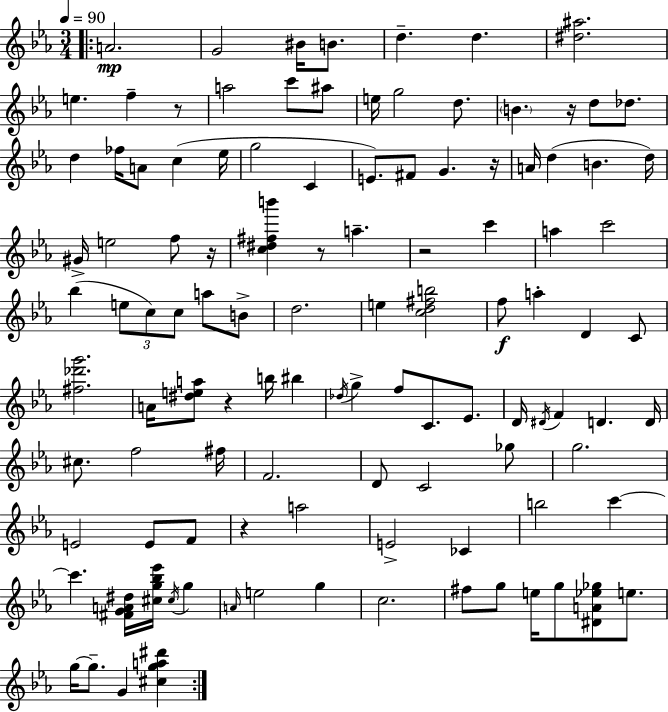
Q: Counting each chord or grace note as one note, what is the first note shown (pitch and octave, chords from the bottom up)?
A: A4